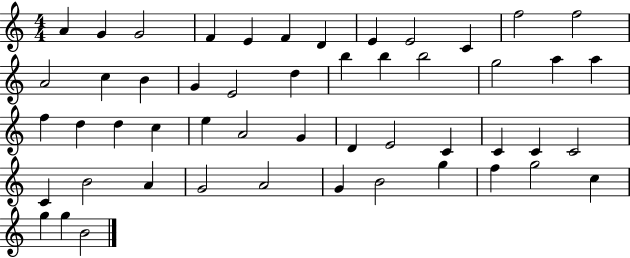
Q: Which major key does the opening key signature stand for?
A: C major